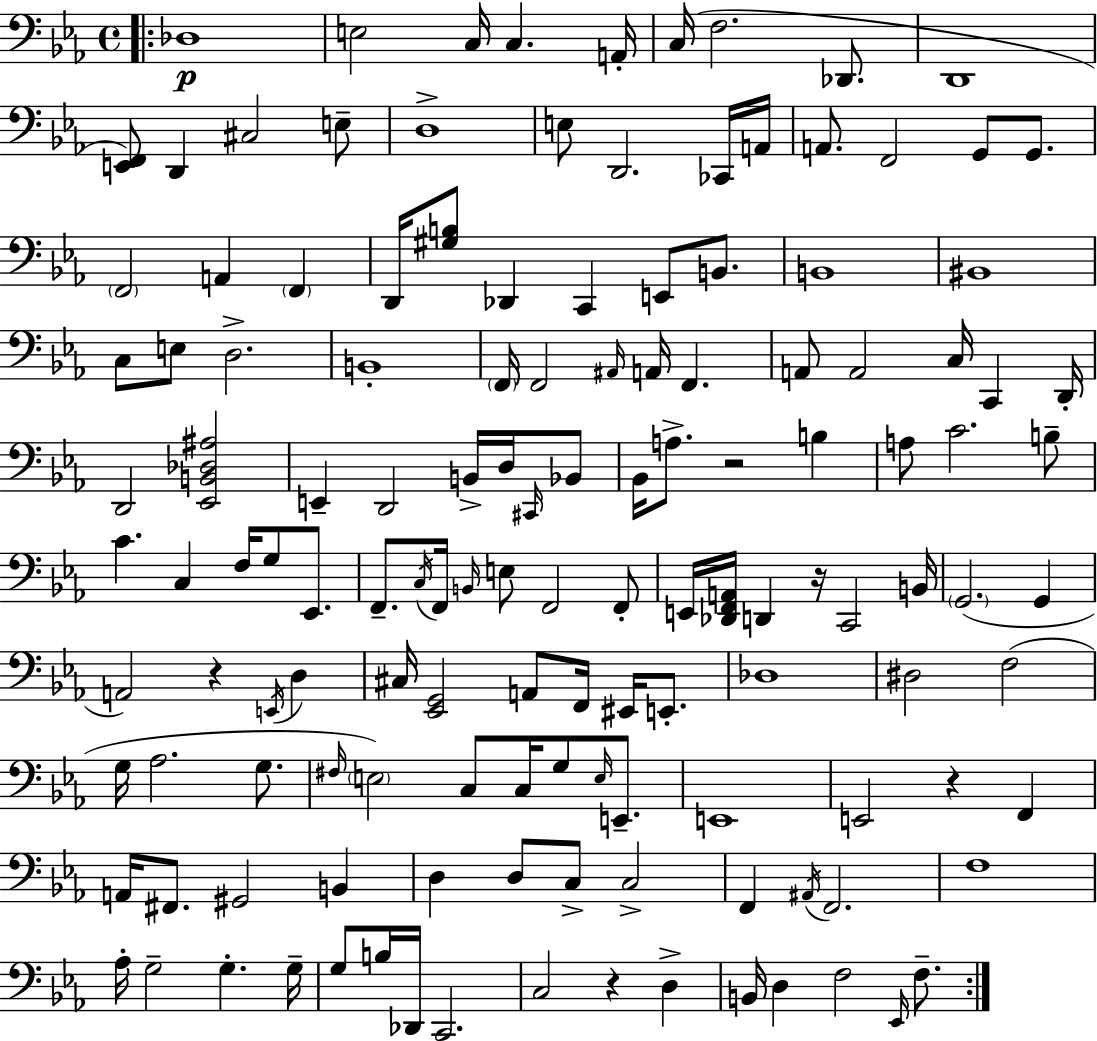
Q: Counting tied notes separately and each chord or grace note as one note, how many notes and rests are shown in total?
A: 137